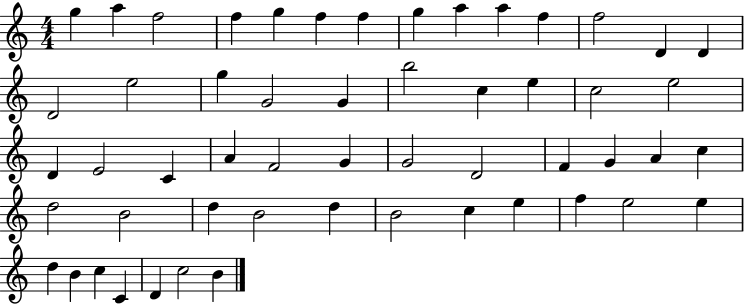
{
  \clef treble
  \numericTimeSignature
  \time 4/4
  \key c \major
  g''4 a''4 f''2 | f''4 g''4 f''4 f''4 | g''4 a''4 a''4 f''4 | f''2 d'4 d'4 | \break d'2 e''2 | g''4 g'2 g'4 | b''2 c''4 e''4 | c''2 e''2 | \break d'4 e'2 c'4 | a'4 f'2 g'4 | g'2 d'2 | f'4 g'4 a'4 c''4 | \break d''2 b'2 | d''4 b'2 d''4 | b'2 c''4 e''4 | f''4 e''2 e''4 | \break d''4 b'4 c''4 c'4 | d'4 c''2 b'4 | \bar "|."
}